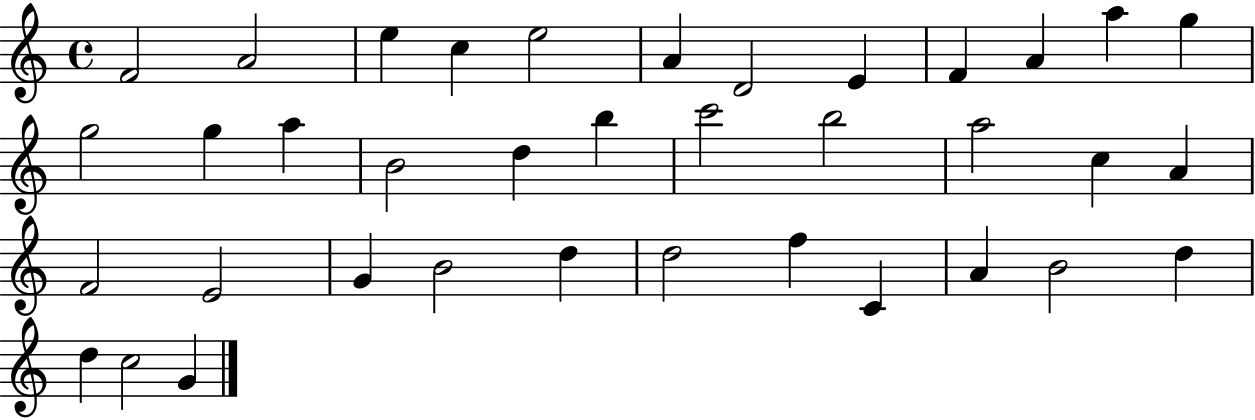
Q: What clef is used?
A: treble